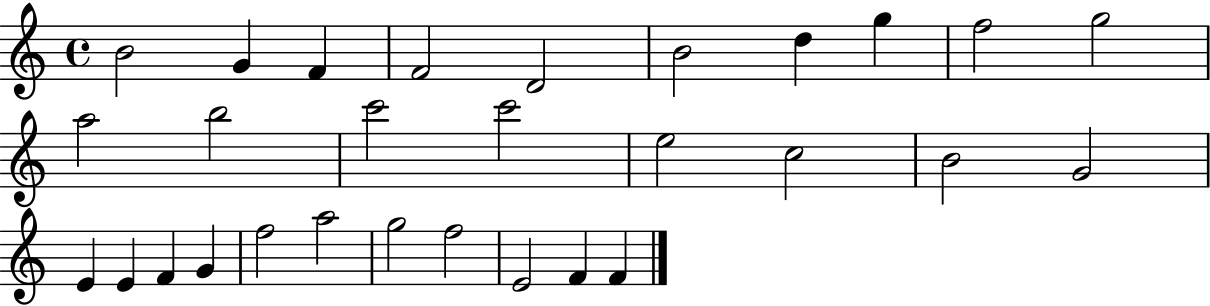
X:1
T:
M:C
L:1/8
K:C
B4 G2 F2 | F4 D4 | B4 d2 g2 | f4 g4 |
a4 b4 | c'4 c'4 | e4 c4 | B4 G4 |
E2 E2 F2 G2 | f4 a4 | g4 f4 | E4 F2 F2 |]